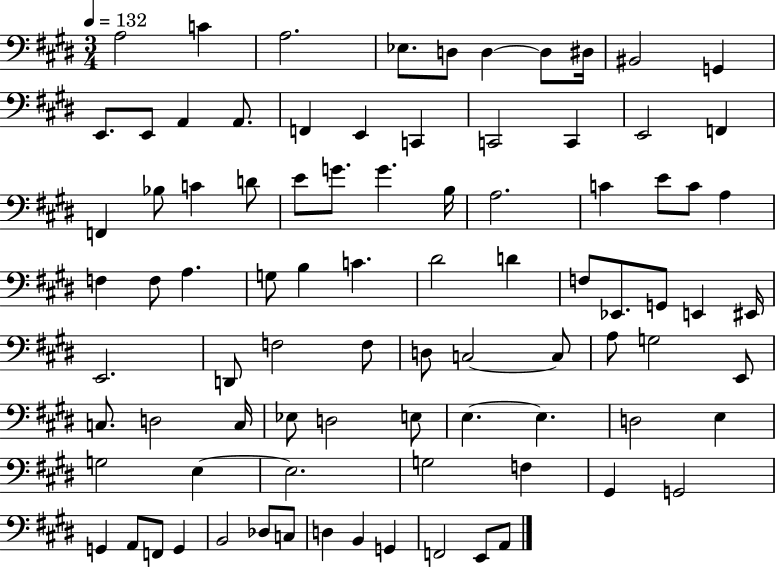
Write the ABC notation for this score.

X:1
T:
M:3/4
L:1/8
Q:1/4=132
K:E clef=bass
A,4 =C2 | A,6 | _E,3/2 =D, =D,2- =D, ^D,/2 | ^B,,4 =G,,2 |
E,,3/2 E,, A,,2 A,,3/2 | =F,,2 E,,2 =C,,2 | =C,,4 =C,,2 | E,,4 =F,,2 |
=F,,2 _B, =C2 =D | E =G3/2 =G3 B,/2 | A,6 | =C2 E =C A,2 |
=F,2 =F, A,3 | =G, B,2 =C3 | D4 =D2 | =F, _E,,3/2 =G,, =E,,2 ^E,,/2 |
E,,6 | =D,, =F,4 =F, | =D, =C,4- =C, | A, =G,4 E,, |
=C,3/2 =D,4 =C,/2 | _E, =D,4 =E, | E,3- E,3 | =D,4 E,2 |
=G,4 E,2- | E,6 | =G,4 =F,2 | G,,2 =G,,4 |
=G,,2 A,, =F,, =G,,2 | B,,4 _D, =C, | =D,2 B,,2 =G,,2 | =F,,4 E,, A,, |]